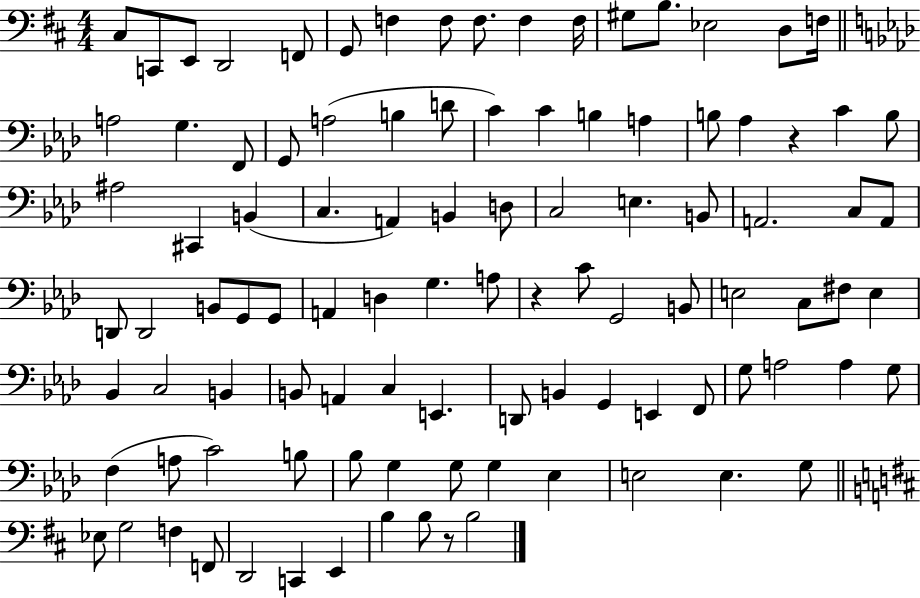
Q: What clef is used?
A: bass